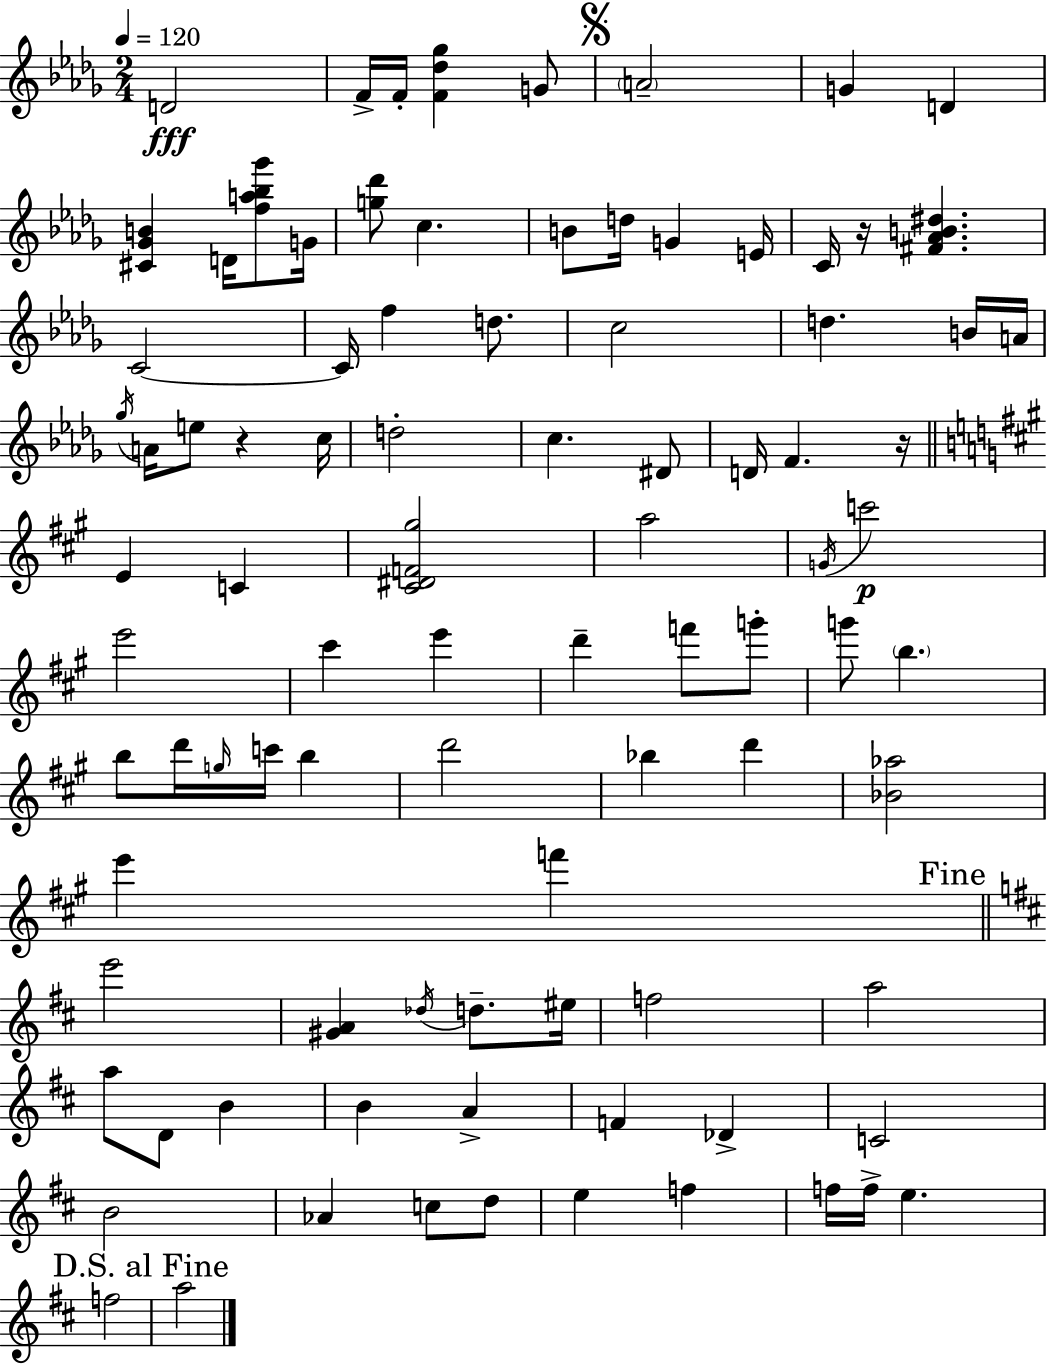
{
  \clef treble
  \numericTimeSignature
  \time 2/4
  \key bes \minor
  \tempo 4 = 120
  d'2\fff | f'16-> f'16-. <f' des'' ges''>4 g'8 | \mark \markup { \musicglyph "scripts.segno" } \parenthesize a'2-- | g'4 d'4 | \break <cis' ges' b'>4 d'16 <f'' a'' bes'' ges'''>8 g'16 | <g'' des'''>8 c''4. | b'8 d''16 g'4 e'16 | c'16 r16 <fis' aes' b' dis''>4. | \break c'2~ | c'16 f''4 d''8. | c''2 | d''4. b'16 a'16 | \break \acciaccatura { ges''16 } a'16 e''8 r4 c''16 | d''2-. | c''4. dis'8 | d'16 f'4. r16 | \break \bar "||" \break \key a \major e'4 c'4 | <cis' dis' f' gis''>2 | a''2 | \acciaccatura { g'16 } c'''2\p | \break e'''2 | cis'''4 e'''4 | d'''4-- f'''8 g'''8-. | g'''8 \parenthesize b''4. | \break b''8 d'''16 \grace { g''16 } c'''16 b''4 | d'''2 | bes''4 d'''4 | <bes' aes''>2 | \break e'''4 f'''4 | \once \override Score.RehearsalMark.break-visibility = #begin-of-line-invisible \once \override Score.RehearsalMark.self-alignment-X = #RIGHT \mark "Fine" \bar "||" \break \key d \major e'''2 | <gis' a'>4 \acciaccatura { des''16 } d''8.-- eis''16 | f''2 | a''2 | \break a''8 d'8 b'4 | b'4 a'4-> | f'4 des'4-> | c'2 | \break b'2 | aes'4 c''8 d''8 | e''4 f''4 | f''16 f''16-> e''4. | \break f''2 | a''2 | \once \override Score.RehearsalMark.break-visibility = #begin-of-line-invisible \once \override Score.RehearsalMark.self-alignment-X = #RIGHT \mark "D.S. al Fine" \bar "|."
}